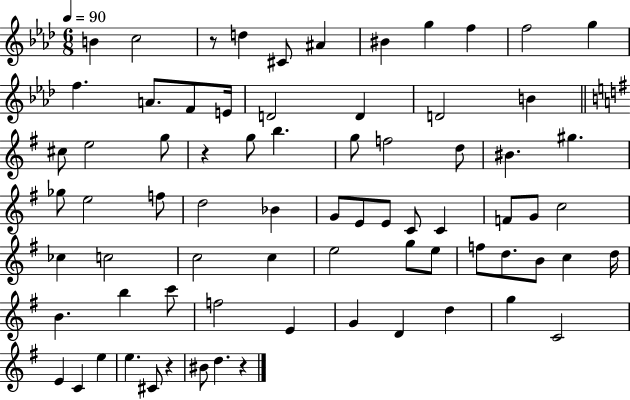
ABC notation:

X:1
T:
M:6/8
L:1/8
Q:1/4=90
K:Ab
=B2 c4 | z =d2 ^C ^A2 | ^B2 g2 f2 | f4 g2 |
f3 =A3/2 F =E/2 | =D4 =D2 | =D4 =B2 ||
K:G
^c e4 g | z2 g b3 | g =f4 d | ^B3 ^g3 |
_g e4 =f | d4 _B2 | G E E C C2 | =F G c4 |
_c2 =c4 | c4 c2 | e4 g e | =f d3/2 B c2 d/2 |
B3 b2 c' | =f4 E2 | G2 D2 d2 | g2 C4 |
E2 C2 e2 | e3 ^C z2 | ^B d3 z2 |]